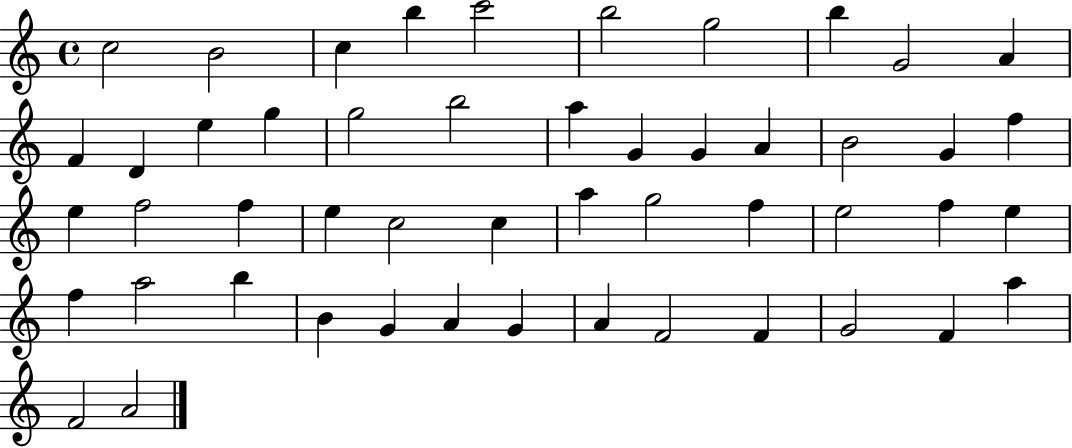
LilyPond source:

{
  \clef treble
  \time 4/4
  \defaultTimeSignature
  \key c \major
  c''2 b'2 | c''4 b''4 c'''2 | b''2 g''2 | b''4 g'2 a'4 | \break f'4 d'4 e''4 g''4 | g''2 b''2 | a''4 g'4 g'4 a'4 | b'2 g'4 f''4 | \break e''4 f''2 f''4 | e''4 c''2 c''4 | a''4 g''2 f''4 | e''2 f''4 e''4 | \break f''4 a''2 b''4 | b'4 g'4 a'4 g'4 | a'4 f'2 f'4 | g'2 f'4 a''4 | \break f'2 a'2 | \bar "|."
}